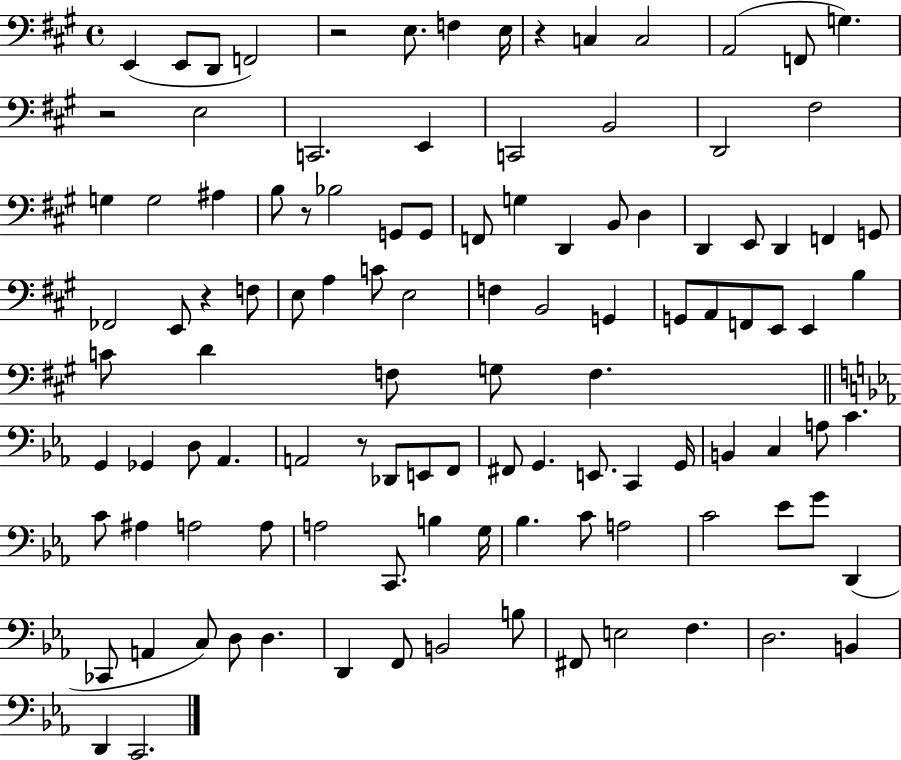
{
  \clef bass
  \time 4/4
  \defaultTimeSignature
  \key a \major
  e,4( e,8 d,8 f,2) | r2 e8. f4 e16 | r4 c4 c2 | a,2( f,8 g4.) | \break r2 e2 | c,2. e,4 | c,2 b,2 | d,2 fis2 | \break g4 g2 ais4 | b8 r8 bes2 g,8 g,8 | f,8 g4 d,4 b,8 d4 | d,4 e,8 d,4 f,4 g,8 | \break fes,2 e,8 r4 f8 | e8 a4 c'8 e2 | f4 b,2 g,4 | g,8 a,8 f,8 e,8 e,4 b4 | \break c'8 d'4 f8 g8 f4. | \bar "||" \break \key ees \major g,4 ges,4 d8 aes,4. | a,2 r8 des,8 e,8 f,8 | fis,8 g,4. e,8. c,4 g,16 | b,4 c4 a8 c'4. | \break c'8 ais4 a2 a8 | a2 c,8. b4 g16 | bes4. c'8 a2 | c'2 ees'8 g'8 d,4( | \break ces,8 a,4 c8) d8 d4. | d,4 f,8 b,2 b8 | fis,8 e2 f4. | d2. b,4 | \break d,4 c,2. | \bar "|."
}